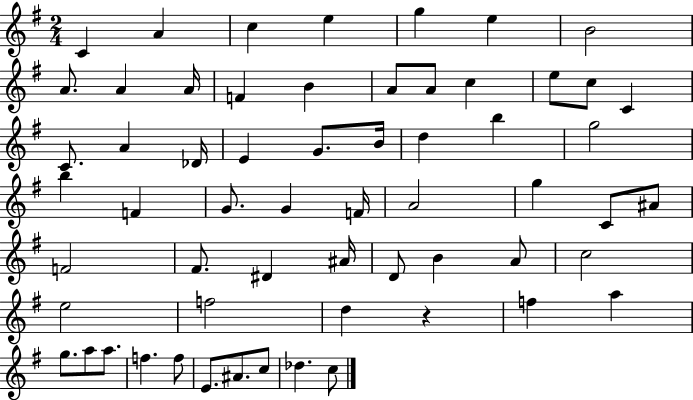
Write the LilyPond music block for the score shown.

{
  \clef treble
  \numericTimeSignature
  \time 2/4
  \key g \major
  c'4 a'4 | c''4 e''4 | g''4 e''4 | b'2 | \break a'8. a'4 a'16 | f'4 b'4 | a'8 a'8 c''4 | e''8 c''8 c'4 | \break c'8. a'4 des'16 | e'4 g'8. b'16 | d''4 b''4 | g''2 | \break b''4 f'4 | g'8. g'4 f'16 | a'2 | g''4 c'8 ais'8 | \break f'2 | fis'8. dis'4 ais'16 | d'8 b'4 a'8 | c''2 | \break e''2 | f''2 | d''4 r4 | f''4 a''4 | \break g''8. a''8 a''8. | f''4. f''8 | e'8. ais'8. c''8 | des''4. c''8 | \break \bar "|."
}